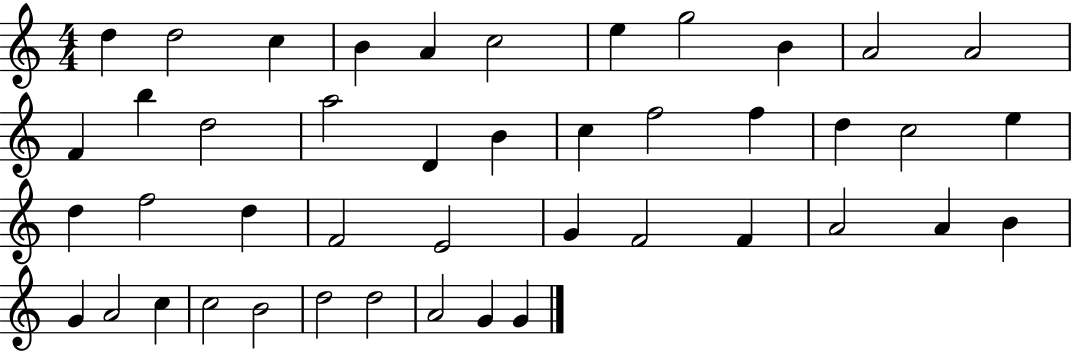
{
  \clef treble
  \numericTimeSignature
  \time 4/4
  \key c \major
  d''4 d''2 c''4 | b'4 a'4 c''2 | e''4 g''2 b'4 | a'2 a'2 | \break f'4 b''4 d''2 | a''2 d'4 b'4 | c''4 f''2 f''4 | d''4 c''2 e''4 | \break d''4 f''2 d''4 | f'2 e'2 | g'4 f'2 f'4 | a'2 a'4 b'4 | \break g'4 a'2 c''4 | c''2 b'2 | d''2 d''2 | a'2 g'4 g'4 | \break \bar "|."
}